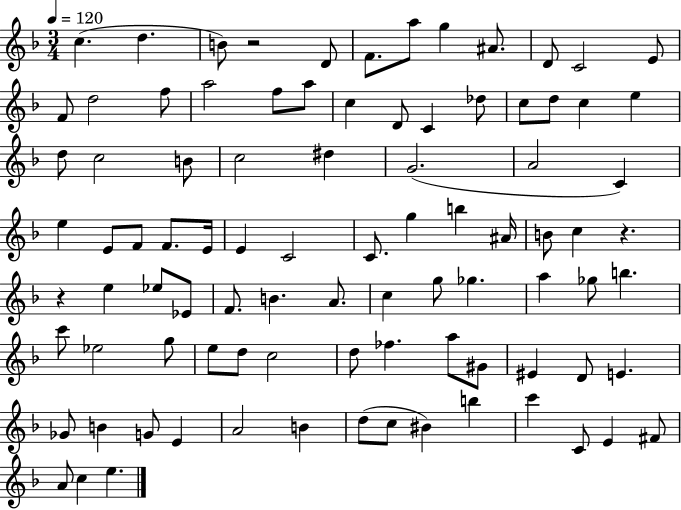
{
  \clef treble
  \numericTimeSignature
  \time 3/4
  \key f \major
  \tempo 4 = 120
  c''4.( d''4. | b'8) r2 d'8 | f'8. a''8 g''4 ais'8. | d'8 c'2 e'8 | \break f'8 d''2 f''8 | a''2 f''8 a''8 | c''4 d'8 c'4 des''8 | c''8 d''8 c''4 e''4 | \break d''8 c''2 b'8 | c''2 dis''4 | g'2.( | a'2 c'4) | \break e''4 e'8 f'8 f'8. e'16 | e'4 c'2 | c'8. g''4 b''4 ais'16 | b'8 c''4 r4. | \break r4 e''4 ees''8 ees'8 | f'8. b'4. a'8. | c''4 g''8 ges''4. | a''4 ges''8 b''4. | \break c'''8 ees''2 g''8 | e''8 d''8 c''2 | d''8 fes''4. a''8 gis'8 | eis'4 d'8 e'4. | \break ges'8 b'4 g'8 e'4 | a'2 b'4 | d''8( c''8 bis'4) b''4 | c'''4 c'8 e'4 fis'8 | \break a'8 c''4 e''4. | \bar "|."
}